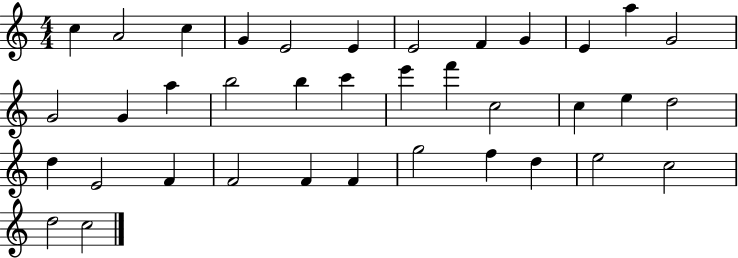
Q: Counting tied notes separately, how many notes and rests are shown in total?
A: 37